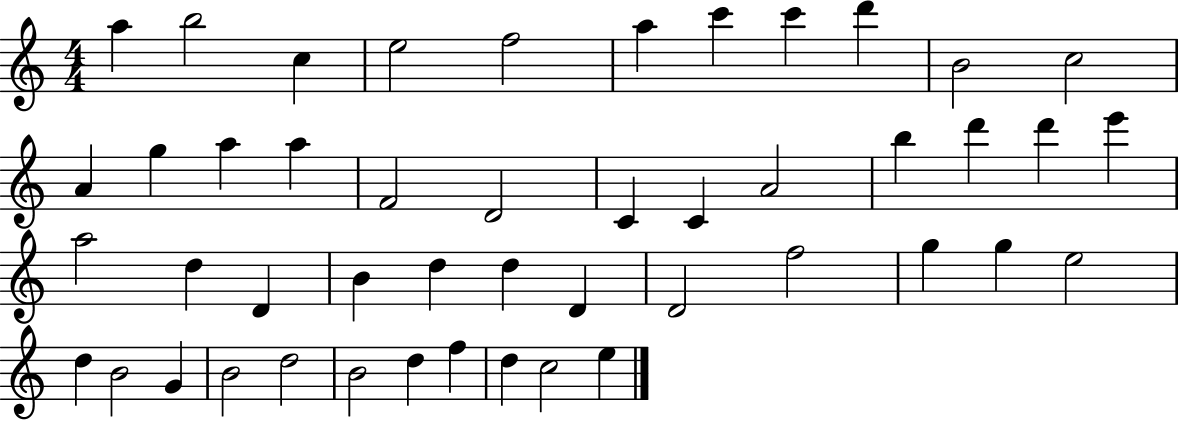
A5/q B5/h C5/q E5/h F5/h A5/q C6/q C6/q D6/q B4/h C5/h A4/q G5/q A5/q A5/q F4/h D4/h C4/q C4/q A4/h B5/q D6/q D6/q E6/q A5/h D5/q D4/q B4/q D5/q D5/q D4/q D4/h F5/h G5/q G5/q E5/h D5/q B4/h G4/q B4/h D5/h B4/h D5/q F5/q D5/q C5/h E5/q